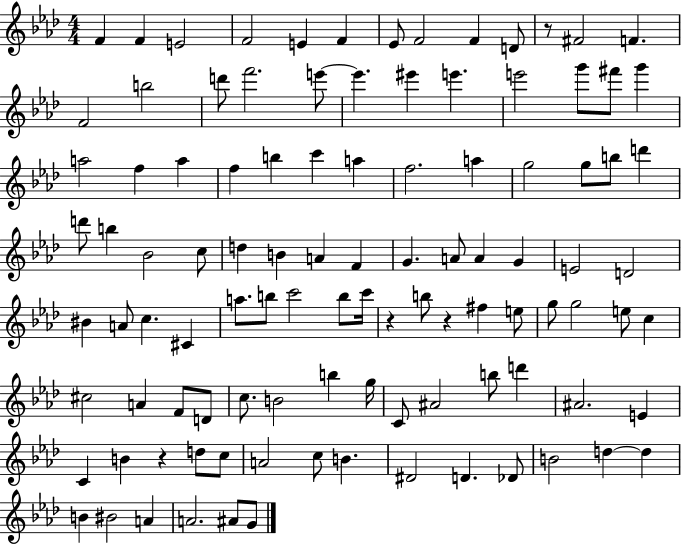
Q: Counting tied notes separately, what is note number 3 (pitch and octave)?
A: E4